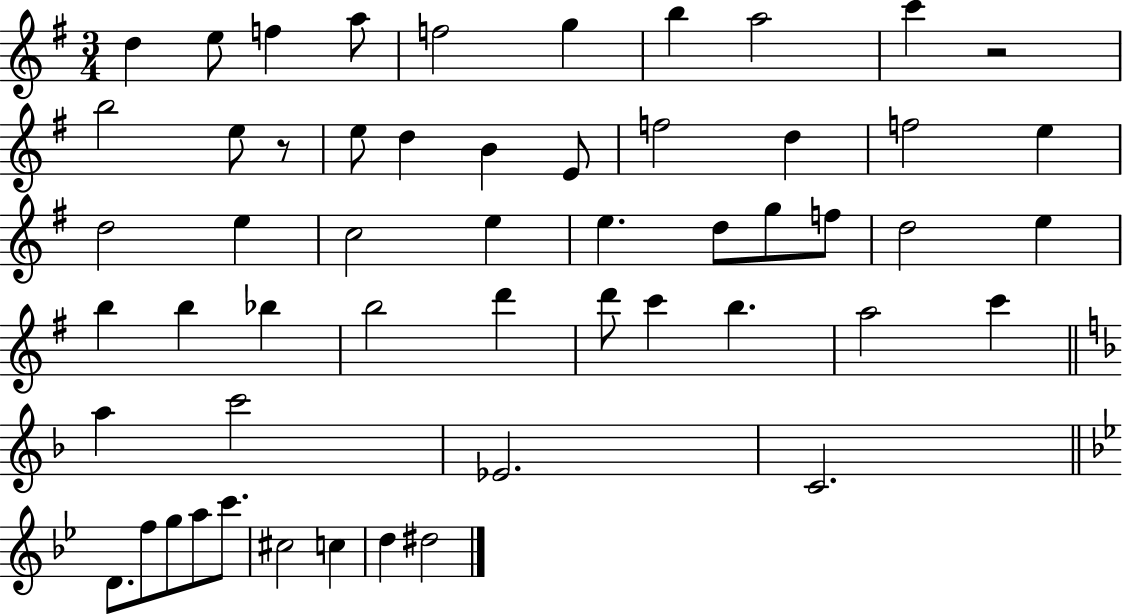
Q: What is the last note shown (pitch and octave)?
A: D#5